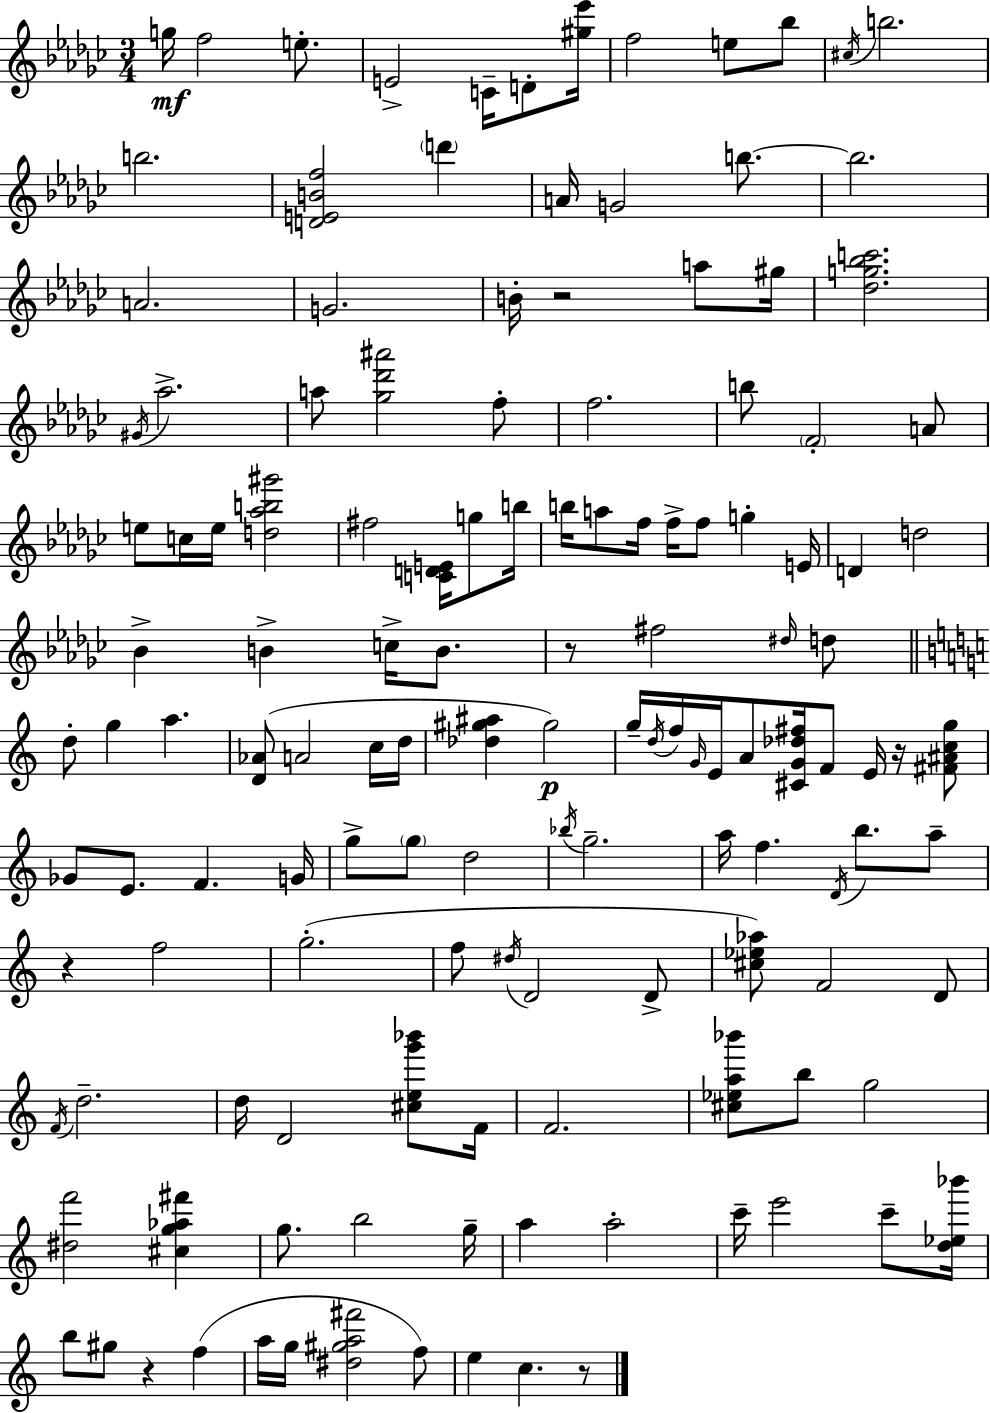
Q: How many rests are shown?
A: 6